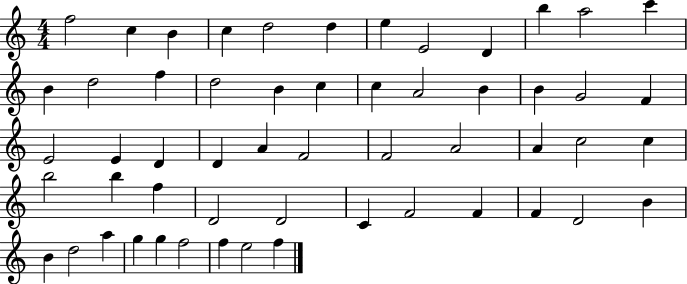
{
  \clef treble
  \numericTimeSignature
  \time 4/4
  \key c \major
  f''2 c''4 b'4 | c''4 d''2 d''4 | e''4 e'2 d'4 | b''4 a''2 c'''4 | \break b'4 d''2 f''4 | d''2 b'4 c''4 | c''4 a'2 b'4 | b'4 g'2 f'4 | \break e'2 e'4 d'4 | d'4 a'4 f'2 | f'2 a'2 | a'4 c''2 c''4 | \break b''2 b''4 f''4 | d'2 d'2 | c'4 f'2 f'4 | f'4 d'2 b'4 | \break b'4 d''2 a''4 | g''4 g''4 f''2 | f''4 e''2 f''4 | \bar "|."
}